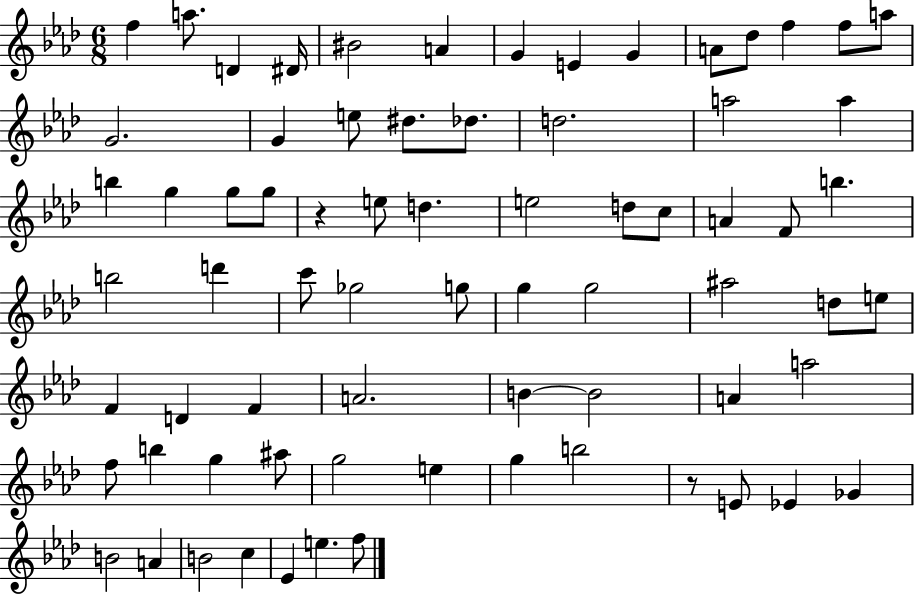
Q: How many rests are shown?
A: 2